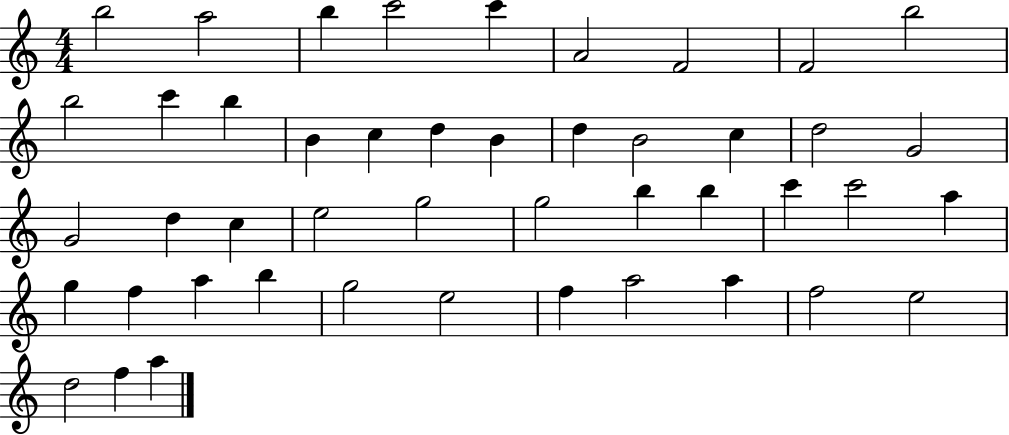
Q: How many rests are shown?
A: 0